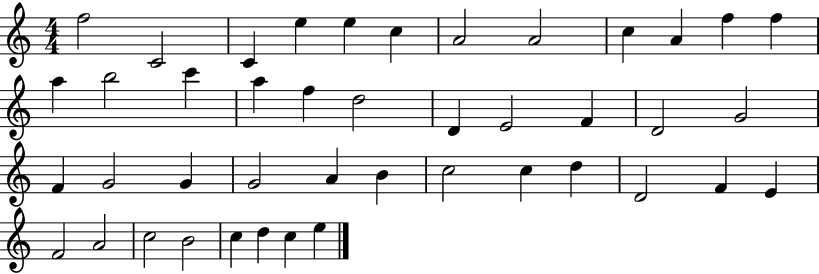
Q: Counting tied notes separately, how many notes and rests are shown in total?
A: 43